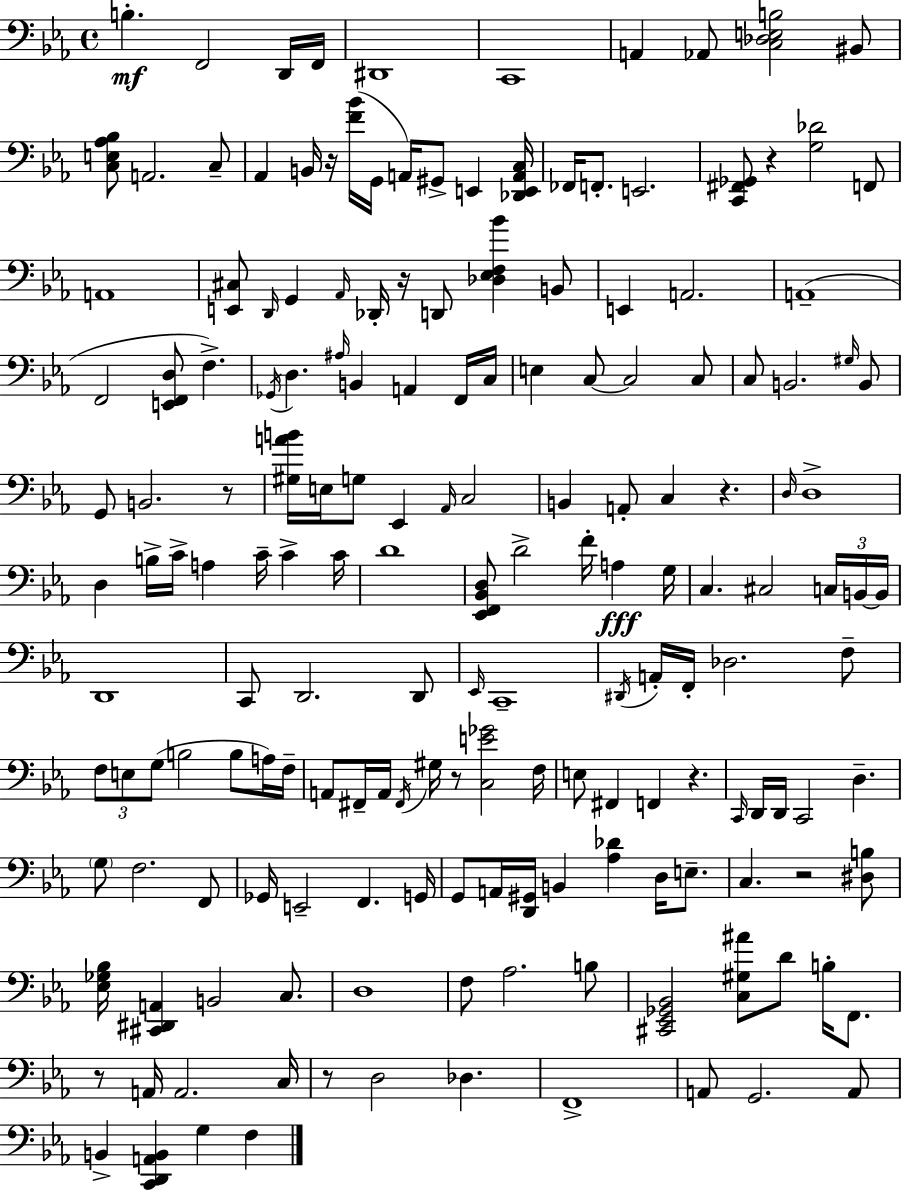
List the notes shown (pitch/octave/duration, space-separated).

B3/q. F2/h D2/s F2/s D#2/w C2/w A2/q Ab2/e [C3,Db3,E3,B3]/h B#2/e [C3,E3,Ab3,Bb3]/e A2/h. C3/e Ab2/q B2/s R/s [F4,Bb4]/s G2/s A2/s G#2/e E2/q [Db2,E2,A2,C3]/s Fb2/s F2/e. E2/h. [C2,F#2,Gb2]/e R/q [G3,Db4]/h F2/e A2/w [E2,C#3]/e {D2/s} G2/q {Ab2/s} Db2/s R/s D2/e [Db3,Eb3,F3,Bb4]/q B2/e E2/q A2/h. A2/w F2/h [E2,F2,D3]/e F3/q. {Gb2/s} D3/q. {A#3/s} B2/q A2/q F2/s C3/s E3/q C3/e C3/h C3/e C3/e B2/h. {G#3/s} B2/e G2/e B2/h. R/e [G#3,A4,B4]/s E3/s G3/e Eb2/q {Ab2/s} C3/h B2/q A2/e C3/q R/q. {D3/s} D3/w D3/q B3/s C4/s A3/q C4/s C4/q C4/s D4/w [Eb2,F2,Bb2,D3]/e D4/h F4/s A3/q G3/s C3/q. C#3/h 3(C3/s B2/s B2/s) D2/w C2/e D2/h. D2/e {Eb2/s} C2/w {D#2/s} A2/s F2/s Db3/h. F3/e 3(F3/e E3/e G3/e) B3/h B3/e A3/s F3/s A2/e F#2/s A2/s {F#2/s} G#3/s R/e [C3,E4,Gb4]/h F3/s E3/e F#2/q F2/q R/q. {C2/s} D2/s D2/s C2/h D3/q. G3/e F3/h. F2/e Gb2/s E2/h F2/q. G2/s G2/e A2/s [D2,G#2]/s B2/q [Ab3,Db4]/q D3/s E3/e. C3/q. R/h [D#3,B3]/e [Eb3,Gb3,Bb3]/s [C#2,D#2,A2]/q B2/h C3/e. D3/w F3/e Ab3/h. B3/e [C#2,Eb2,Gb2,Bb2]/h [C3,G#3,A#4]/e D4/e B3/s F2/e. R/e A2/s A2/h. C3/s R/e D3/h Db3/q. F2/w A2/e G2/h. A2/e B2/q [C2,D2,A2,B2]/q G3/q F3/q